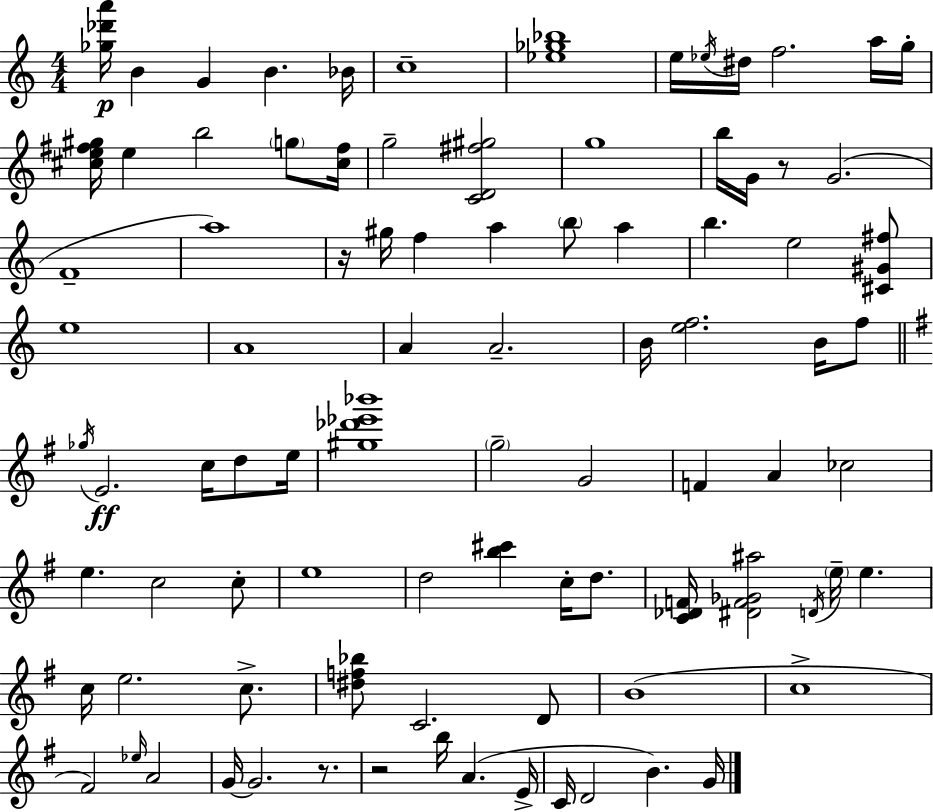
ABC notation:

X:1
T:
M:4/4
L:1/8
K:Am
!p![_g_d'a']/2 B2 =G2 B3 _B/2 | !tenuto!c8 | [_e_g_b]8 | e/2 {/_e/2} ^d/2 f6 a/2 .g/2 |
[^ce^f^g]/2 e2 b4 =g [^c^f]/2 | !tenuto!g4 [CD^f^g]4 | g8 | b/2 G/2 z (G6 |
!tenuto!F8 | a8) | z/2 ^g/2 f2 a2 b a2 | b3 e4 [^C^G^f] |
e8 | A8 | A2 !tenuto!A6 | B/2 [ef]6 B/2 f ||
K:G
{/_g/2} !ff!E6 c/2 d e/2 | [^g_d'_e'_b']8 | !tenuto!g4 G4 | =F2 A2 _c4 |
e3 c4 .c | e8 | d4 [b^c']2 .=c/2 d3/2 | [C_D=F]/2 [^D=F_G^a]4 {/=D/2} !tenuto!e/2 e3 |
c/2 e6 !accent!c3/2 | [^d=f_b] C6 =D | (B8 | !accent!c8 |
F4) {_e/2} A4 | G/2- G6 z3/2 | z4 b/2 (A3 !accent!E/2 | C/2 D4 B3) G/2 |]